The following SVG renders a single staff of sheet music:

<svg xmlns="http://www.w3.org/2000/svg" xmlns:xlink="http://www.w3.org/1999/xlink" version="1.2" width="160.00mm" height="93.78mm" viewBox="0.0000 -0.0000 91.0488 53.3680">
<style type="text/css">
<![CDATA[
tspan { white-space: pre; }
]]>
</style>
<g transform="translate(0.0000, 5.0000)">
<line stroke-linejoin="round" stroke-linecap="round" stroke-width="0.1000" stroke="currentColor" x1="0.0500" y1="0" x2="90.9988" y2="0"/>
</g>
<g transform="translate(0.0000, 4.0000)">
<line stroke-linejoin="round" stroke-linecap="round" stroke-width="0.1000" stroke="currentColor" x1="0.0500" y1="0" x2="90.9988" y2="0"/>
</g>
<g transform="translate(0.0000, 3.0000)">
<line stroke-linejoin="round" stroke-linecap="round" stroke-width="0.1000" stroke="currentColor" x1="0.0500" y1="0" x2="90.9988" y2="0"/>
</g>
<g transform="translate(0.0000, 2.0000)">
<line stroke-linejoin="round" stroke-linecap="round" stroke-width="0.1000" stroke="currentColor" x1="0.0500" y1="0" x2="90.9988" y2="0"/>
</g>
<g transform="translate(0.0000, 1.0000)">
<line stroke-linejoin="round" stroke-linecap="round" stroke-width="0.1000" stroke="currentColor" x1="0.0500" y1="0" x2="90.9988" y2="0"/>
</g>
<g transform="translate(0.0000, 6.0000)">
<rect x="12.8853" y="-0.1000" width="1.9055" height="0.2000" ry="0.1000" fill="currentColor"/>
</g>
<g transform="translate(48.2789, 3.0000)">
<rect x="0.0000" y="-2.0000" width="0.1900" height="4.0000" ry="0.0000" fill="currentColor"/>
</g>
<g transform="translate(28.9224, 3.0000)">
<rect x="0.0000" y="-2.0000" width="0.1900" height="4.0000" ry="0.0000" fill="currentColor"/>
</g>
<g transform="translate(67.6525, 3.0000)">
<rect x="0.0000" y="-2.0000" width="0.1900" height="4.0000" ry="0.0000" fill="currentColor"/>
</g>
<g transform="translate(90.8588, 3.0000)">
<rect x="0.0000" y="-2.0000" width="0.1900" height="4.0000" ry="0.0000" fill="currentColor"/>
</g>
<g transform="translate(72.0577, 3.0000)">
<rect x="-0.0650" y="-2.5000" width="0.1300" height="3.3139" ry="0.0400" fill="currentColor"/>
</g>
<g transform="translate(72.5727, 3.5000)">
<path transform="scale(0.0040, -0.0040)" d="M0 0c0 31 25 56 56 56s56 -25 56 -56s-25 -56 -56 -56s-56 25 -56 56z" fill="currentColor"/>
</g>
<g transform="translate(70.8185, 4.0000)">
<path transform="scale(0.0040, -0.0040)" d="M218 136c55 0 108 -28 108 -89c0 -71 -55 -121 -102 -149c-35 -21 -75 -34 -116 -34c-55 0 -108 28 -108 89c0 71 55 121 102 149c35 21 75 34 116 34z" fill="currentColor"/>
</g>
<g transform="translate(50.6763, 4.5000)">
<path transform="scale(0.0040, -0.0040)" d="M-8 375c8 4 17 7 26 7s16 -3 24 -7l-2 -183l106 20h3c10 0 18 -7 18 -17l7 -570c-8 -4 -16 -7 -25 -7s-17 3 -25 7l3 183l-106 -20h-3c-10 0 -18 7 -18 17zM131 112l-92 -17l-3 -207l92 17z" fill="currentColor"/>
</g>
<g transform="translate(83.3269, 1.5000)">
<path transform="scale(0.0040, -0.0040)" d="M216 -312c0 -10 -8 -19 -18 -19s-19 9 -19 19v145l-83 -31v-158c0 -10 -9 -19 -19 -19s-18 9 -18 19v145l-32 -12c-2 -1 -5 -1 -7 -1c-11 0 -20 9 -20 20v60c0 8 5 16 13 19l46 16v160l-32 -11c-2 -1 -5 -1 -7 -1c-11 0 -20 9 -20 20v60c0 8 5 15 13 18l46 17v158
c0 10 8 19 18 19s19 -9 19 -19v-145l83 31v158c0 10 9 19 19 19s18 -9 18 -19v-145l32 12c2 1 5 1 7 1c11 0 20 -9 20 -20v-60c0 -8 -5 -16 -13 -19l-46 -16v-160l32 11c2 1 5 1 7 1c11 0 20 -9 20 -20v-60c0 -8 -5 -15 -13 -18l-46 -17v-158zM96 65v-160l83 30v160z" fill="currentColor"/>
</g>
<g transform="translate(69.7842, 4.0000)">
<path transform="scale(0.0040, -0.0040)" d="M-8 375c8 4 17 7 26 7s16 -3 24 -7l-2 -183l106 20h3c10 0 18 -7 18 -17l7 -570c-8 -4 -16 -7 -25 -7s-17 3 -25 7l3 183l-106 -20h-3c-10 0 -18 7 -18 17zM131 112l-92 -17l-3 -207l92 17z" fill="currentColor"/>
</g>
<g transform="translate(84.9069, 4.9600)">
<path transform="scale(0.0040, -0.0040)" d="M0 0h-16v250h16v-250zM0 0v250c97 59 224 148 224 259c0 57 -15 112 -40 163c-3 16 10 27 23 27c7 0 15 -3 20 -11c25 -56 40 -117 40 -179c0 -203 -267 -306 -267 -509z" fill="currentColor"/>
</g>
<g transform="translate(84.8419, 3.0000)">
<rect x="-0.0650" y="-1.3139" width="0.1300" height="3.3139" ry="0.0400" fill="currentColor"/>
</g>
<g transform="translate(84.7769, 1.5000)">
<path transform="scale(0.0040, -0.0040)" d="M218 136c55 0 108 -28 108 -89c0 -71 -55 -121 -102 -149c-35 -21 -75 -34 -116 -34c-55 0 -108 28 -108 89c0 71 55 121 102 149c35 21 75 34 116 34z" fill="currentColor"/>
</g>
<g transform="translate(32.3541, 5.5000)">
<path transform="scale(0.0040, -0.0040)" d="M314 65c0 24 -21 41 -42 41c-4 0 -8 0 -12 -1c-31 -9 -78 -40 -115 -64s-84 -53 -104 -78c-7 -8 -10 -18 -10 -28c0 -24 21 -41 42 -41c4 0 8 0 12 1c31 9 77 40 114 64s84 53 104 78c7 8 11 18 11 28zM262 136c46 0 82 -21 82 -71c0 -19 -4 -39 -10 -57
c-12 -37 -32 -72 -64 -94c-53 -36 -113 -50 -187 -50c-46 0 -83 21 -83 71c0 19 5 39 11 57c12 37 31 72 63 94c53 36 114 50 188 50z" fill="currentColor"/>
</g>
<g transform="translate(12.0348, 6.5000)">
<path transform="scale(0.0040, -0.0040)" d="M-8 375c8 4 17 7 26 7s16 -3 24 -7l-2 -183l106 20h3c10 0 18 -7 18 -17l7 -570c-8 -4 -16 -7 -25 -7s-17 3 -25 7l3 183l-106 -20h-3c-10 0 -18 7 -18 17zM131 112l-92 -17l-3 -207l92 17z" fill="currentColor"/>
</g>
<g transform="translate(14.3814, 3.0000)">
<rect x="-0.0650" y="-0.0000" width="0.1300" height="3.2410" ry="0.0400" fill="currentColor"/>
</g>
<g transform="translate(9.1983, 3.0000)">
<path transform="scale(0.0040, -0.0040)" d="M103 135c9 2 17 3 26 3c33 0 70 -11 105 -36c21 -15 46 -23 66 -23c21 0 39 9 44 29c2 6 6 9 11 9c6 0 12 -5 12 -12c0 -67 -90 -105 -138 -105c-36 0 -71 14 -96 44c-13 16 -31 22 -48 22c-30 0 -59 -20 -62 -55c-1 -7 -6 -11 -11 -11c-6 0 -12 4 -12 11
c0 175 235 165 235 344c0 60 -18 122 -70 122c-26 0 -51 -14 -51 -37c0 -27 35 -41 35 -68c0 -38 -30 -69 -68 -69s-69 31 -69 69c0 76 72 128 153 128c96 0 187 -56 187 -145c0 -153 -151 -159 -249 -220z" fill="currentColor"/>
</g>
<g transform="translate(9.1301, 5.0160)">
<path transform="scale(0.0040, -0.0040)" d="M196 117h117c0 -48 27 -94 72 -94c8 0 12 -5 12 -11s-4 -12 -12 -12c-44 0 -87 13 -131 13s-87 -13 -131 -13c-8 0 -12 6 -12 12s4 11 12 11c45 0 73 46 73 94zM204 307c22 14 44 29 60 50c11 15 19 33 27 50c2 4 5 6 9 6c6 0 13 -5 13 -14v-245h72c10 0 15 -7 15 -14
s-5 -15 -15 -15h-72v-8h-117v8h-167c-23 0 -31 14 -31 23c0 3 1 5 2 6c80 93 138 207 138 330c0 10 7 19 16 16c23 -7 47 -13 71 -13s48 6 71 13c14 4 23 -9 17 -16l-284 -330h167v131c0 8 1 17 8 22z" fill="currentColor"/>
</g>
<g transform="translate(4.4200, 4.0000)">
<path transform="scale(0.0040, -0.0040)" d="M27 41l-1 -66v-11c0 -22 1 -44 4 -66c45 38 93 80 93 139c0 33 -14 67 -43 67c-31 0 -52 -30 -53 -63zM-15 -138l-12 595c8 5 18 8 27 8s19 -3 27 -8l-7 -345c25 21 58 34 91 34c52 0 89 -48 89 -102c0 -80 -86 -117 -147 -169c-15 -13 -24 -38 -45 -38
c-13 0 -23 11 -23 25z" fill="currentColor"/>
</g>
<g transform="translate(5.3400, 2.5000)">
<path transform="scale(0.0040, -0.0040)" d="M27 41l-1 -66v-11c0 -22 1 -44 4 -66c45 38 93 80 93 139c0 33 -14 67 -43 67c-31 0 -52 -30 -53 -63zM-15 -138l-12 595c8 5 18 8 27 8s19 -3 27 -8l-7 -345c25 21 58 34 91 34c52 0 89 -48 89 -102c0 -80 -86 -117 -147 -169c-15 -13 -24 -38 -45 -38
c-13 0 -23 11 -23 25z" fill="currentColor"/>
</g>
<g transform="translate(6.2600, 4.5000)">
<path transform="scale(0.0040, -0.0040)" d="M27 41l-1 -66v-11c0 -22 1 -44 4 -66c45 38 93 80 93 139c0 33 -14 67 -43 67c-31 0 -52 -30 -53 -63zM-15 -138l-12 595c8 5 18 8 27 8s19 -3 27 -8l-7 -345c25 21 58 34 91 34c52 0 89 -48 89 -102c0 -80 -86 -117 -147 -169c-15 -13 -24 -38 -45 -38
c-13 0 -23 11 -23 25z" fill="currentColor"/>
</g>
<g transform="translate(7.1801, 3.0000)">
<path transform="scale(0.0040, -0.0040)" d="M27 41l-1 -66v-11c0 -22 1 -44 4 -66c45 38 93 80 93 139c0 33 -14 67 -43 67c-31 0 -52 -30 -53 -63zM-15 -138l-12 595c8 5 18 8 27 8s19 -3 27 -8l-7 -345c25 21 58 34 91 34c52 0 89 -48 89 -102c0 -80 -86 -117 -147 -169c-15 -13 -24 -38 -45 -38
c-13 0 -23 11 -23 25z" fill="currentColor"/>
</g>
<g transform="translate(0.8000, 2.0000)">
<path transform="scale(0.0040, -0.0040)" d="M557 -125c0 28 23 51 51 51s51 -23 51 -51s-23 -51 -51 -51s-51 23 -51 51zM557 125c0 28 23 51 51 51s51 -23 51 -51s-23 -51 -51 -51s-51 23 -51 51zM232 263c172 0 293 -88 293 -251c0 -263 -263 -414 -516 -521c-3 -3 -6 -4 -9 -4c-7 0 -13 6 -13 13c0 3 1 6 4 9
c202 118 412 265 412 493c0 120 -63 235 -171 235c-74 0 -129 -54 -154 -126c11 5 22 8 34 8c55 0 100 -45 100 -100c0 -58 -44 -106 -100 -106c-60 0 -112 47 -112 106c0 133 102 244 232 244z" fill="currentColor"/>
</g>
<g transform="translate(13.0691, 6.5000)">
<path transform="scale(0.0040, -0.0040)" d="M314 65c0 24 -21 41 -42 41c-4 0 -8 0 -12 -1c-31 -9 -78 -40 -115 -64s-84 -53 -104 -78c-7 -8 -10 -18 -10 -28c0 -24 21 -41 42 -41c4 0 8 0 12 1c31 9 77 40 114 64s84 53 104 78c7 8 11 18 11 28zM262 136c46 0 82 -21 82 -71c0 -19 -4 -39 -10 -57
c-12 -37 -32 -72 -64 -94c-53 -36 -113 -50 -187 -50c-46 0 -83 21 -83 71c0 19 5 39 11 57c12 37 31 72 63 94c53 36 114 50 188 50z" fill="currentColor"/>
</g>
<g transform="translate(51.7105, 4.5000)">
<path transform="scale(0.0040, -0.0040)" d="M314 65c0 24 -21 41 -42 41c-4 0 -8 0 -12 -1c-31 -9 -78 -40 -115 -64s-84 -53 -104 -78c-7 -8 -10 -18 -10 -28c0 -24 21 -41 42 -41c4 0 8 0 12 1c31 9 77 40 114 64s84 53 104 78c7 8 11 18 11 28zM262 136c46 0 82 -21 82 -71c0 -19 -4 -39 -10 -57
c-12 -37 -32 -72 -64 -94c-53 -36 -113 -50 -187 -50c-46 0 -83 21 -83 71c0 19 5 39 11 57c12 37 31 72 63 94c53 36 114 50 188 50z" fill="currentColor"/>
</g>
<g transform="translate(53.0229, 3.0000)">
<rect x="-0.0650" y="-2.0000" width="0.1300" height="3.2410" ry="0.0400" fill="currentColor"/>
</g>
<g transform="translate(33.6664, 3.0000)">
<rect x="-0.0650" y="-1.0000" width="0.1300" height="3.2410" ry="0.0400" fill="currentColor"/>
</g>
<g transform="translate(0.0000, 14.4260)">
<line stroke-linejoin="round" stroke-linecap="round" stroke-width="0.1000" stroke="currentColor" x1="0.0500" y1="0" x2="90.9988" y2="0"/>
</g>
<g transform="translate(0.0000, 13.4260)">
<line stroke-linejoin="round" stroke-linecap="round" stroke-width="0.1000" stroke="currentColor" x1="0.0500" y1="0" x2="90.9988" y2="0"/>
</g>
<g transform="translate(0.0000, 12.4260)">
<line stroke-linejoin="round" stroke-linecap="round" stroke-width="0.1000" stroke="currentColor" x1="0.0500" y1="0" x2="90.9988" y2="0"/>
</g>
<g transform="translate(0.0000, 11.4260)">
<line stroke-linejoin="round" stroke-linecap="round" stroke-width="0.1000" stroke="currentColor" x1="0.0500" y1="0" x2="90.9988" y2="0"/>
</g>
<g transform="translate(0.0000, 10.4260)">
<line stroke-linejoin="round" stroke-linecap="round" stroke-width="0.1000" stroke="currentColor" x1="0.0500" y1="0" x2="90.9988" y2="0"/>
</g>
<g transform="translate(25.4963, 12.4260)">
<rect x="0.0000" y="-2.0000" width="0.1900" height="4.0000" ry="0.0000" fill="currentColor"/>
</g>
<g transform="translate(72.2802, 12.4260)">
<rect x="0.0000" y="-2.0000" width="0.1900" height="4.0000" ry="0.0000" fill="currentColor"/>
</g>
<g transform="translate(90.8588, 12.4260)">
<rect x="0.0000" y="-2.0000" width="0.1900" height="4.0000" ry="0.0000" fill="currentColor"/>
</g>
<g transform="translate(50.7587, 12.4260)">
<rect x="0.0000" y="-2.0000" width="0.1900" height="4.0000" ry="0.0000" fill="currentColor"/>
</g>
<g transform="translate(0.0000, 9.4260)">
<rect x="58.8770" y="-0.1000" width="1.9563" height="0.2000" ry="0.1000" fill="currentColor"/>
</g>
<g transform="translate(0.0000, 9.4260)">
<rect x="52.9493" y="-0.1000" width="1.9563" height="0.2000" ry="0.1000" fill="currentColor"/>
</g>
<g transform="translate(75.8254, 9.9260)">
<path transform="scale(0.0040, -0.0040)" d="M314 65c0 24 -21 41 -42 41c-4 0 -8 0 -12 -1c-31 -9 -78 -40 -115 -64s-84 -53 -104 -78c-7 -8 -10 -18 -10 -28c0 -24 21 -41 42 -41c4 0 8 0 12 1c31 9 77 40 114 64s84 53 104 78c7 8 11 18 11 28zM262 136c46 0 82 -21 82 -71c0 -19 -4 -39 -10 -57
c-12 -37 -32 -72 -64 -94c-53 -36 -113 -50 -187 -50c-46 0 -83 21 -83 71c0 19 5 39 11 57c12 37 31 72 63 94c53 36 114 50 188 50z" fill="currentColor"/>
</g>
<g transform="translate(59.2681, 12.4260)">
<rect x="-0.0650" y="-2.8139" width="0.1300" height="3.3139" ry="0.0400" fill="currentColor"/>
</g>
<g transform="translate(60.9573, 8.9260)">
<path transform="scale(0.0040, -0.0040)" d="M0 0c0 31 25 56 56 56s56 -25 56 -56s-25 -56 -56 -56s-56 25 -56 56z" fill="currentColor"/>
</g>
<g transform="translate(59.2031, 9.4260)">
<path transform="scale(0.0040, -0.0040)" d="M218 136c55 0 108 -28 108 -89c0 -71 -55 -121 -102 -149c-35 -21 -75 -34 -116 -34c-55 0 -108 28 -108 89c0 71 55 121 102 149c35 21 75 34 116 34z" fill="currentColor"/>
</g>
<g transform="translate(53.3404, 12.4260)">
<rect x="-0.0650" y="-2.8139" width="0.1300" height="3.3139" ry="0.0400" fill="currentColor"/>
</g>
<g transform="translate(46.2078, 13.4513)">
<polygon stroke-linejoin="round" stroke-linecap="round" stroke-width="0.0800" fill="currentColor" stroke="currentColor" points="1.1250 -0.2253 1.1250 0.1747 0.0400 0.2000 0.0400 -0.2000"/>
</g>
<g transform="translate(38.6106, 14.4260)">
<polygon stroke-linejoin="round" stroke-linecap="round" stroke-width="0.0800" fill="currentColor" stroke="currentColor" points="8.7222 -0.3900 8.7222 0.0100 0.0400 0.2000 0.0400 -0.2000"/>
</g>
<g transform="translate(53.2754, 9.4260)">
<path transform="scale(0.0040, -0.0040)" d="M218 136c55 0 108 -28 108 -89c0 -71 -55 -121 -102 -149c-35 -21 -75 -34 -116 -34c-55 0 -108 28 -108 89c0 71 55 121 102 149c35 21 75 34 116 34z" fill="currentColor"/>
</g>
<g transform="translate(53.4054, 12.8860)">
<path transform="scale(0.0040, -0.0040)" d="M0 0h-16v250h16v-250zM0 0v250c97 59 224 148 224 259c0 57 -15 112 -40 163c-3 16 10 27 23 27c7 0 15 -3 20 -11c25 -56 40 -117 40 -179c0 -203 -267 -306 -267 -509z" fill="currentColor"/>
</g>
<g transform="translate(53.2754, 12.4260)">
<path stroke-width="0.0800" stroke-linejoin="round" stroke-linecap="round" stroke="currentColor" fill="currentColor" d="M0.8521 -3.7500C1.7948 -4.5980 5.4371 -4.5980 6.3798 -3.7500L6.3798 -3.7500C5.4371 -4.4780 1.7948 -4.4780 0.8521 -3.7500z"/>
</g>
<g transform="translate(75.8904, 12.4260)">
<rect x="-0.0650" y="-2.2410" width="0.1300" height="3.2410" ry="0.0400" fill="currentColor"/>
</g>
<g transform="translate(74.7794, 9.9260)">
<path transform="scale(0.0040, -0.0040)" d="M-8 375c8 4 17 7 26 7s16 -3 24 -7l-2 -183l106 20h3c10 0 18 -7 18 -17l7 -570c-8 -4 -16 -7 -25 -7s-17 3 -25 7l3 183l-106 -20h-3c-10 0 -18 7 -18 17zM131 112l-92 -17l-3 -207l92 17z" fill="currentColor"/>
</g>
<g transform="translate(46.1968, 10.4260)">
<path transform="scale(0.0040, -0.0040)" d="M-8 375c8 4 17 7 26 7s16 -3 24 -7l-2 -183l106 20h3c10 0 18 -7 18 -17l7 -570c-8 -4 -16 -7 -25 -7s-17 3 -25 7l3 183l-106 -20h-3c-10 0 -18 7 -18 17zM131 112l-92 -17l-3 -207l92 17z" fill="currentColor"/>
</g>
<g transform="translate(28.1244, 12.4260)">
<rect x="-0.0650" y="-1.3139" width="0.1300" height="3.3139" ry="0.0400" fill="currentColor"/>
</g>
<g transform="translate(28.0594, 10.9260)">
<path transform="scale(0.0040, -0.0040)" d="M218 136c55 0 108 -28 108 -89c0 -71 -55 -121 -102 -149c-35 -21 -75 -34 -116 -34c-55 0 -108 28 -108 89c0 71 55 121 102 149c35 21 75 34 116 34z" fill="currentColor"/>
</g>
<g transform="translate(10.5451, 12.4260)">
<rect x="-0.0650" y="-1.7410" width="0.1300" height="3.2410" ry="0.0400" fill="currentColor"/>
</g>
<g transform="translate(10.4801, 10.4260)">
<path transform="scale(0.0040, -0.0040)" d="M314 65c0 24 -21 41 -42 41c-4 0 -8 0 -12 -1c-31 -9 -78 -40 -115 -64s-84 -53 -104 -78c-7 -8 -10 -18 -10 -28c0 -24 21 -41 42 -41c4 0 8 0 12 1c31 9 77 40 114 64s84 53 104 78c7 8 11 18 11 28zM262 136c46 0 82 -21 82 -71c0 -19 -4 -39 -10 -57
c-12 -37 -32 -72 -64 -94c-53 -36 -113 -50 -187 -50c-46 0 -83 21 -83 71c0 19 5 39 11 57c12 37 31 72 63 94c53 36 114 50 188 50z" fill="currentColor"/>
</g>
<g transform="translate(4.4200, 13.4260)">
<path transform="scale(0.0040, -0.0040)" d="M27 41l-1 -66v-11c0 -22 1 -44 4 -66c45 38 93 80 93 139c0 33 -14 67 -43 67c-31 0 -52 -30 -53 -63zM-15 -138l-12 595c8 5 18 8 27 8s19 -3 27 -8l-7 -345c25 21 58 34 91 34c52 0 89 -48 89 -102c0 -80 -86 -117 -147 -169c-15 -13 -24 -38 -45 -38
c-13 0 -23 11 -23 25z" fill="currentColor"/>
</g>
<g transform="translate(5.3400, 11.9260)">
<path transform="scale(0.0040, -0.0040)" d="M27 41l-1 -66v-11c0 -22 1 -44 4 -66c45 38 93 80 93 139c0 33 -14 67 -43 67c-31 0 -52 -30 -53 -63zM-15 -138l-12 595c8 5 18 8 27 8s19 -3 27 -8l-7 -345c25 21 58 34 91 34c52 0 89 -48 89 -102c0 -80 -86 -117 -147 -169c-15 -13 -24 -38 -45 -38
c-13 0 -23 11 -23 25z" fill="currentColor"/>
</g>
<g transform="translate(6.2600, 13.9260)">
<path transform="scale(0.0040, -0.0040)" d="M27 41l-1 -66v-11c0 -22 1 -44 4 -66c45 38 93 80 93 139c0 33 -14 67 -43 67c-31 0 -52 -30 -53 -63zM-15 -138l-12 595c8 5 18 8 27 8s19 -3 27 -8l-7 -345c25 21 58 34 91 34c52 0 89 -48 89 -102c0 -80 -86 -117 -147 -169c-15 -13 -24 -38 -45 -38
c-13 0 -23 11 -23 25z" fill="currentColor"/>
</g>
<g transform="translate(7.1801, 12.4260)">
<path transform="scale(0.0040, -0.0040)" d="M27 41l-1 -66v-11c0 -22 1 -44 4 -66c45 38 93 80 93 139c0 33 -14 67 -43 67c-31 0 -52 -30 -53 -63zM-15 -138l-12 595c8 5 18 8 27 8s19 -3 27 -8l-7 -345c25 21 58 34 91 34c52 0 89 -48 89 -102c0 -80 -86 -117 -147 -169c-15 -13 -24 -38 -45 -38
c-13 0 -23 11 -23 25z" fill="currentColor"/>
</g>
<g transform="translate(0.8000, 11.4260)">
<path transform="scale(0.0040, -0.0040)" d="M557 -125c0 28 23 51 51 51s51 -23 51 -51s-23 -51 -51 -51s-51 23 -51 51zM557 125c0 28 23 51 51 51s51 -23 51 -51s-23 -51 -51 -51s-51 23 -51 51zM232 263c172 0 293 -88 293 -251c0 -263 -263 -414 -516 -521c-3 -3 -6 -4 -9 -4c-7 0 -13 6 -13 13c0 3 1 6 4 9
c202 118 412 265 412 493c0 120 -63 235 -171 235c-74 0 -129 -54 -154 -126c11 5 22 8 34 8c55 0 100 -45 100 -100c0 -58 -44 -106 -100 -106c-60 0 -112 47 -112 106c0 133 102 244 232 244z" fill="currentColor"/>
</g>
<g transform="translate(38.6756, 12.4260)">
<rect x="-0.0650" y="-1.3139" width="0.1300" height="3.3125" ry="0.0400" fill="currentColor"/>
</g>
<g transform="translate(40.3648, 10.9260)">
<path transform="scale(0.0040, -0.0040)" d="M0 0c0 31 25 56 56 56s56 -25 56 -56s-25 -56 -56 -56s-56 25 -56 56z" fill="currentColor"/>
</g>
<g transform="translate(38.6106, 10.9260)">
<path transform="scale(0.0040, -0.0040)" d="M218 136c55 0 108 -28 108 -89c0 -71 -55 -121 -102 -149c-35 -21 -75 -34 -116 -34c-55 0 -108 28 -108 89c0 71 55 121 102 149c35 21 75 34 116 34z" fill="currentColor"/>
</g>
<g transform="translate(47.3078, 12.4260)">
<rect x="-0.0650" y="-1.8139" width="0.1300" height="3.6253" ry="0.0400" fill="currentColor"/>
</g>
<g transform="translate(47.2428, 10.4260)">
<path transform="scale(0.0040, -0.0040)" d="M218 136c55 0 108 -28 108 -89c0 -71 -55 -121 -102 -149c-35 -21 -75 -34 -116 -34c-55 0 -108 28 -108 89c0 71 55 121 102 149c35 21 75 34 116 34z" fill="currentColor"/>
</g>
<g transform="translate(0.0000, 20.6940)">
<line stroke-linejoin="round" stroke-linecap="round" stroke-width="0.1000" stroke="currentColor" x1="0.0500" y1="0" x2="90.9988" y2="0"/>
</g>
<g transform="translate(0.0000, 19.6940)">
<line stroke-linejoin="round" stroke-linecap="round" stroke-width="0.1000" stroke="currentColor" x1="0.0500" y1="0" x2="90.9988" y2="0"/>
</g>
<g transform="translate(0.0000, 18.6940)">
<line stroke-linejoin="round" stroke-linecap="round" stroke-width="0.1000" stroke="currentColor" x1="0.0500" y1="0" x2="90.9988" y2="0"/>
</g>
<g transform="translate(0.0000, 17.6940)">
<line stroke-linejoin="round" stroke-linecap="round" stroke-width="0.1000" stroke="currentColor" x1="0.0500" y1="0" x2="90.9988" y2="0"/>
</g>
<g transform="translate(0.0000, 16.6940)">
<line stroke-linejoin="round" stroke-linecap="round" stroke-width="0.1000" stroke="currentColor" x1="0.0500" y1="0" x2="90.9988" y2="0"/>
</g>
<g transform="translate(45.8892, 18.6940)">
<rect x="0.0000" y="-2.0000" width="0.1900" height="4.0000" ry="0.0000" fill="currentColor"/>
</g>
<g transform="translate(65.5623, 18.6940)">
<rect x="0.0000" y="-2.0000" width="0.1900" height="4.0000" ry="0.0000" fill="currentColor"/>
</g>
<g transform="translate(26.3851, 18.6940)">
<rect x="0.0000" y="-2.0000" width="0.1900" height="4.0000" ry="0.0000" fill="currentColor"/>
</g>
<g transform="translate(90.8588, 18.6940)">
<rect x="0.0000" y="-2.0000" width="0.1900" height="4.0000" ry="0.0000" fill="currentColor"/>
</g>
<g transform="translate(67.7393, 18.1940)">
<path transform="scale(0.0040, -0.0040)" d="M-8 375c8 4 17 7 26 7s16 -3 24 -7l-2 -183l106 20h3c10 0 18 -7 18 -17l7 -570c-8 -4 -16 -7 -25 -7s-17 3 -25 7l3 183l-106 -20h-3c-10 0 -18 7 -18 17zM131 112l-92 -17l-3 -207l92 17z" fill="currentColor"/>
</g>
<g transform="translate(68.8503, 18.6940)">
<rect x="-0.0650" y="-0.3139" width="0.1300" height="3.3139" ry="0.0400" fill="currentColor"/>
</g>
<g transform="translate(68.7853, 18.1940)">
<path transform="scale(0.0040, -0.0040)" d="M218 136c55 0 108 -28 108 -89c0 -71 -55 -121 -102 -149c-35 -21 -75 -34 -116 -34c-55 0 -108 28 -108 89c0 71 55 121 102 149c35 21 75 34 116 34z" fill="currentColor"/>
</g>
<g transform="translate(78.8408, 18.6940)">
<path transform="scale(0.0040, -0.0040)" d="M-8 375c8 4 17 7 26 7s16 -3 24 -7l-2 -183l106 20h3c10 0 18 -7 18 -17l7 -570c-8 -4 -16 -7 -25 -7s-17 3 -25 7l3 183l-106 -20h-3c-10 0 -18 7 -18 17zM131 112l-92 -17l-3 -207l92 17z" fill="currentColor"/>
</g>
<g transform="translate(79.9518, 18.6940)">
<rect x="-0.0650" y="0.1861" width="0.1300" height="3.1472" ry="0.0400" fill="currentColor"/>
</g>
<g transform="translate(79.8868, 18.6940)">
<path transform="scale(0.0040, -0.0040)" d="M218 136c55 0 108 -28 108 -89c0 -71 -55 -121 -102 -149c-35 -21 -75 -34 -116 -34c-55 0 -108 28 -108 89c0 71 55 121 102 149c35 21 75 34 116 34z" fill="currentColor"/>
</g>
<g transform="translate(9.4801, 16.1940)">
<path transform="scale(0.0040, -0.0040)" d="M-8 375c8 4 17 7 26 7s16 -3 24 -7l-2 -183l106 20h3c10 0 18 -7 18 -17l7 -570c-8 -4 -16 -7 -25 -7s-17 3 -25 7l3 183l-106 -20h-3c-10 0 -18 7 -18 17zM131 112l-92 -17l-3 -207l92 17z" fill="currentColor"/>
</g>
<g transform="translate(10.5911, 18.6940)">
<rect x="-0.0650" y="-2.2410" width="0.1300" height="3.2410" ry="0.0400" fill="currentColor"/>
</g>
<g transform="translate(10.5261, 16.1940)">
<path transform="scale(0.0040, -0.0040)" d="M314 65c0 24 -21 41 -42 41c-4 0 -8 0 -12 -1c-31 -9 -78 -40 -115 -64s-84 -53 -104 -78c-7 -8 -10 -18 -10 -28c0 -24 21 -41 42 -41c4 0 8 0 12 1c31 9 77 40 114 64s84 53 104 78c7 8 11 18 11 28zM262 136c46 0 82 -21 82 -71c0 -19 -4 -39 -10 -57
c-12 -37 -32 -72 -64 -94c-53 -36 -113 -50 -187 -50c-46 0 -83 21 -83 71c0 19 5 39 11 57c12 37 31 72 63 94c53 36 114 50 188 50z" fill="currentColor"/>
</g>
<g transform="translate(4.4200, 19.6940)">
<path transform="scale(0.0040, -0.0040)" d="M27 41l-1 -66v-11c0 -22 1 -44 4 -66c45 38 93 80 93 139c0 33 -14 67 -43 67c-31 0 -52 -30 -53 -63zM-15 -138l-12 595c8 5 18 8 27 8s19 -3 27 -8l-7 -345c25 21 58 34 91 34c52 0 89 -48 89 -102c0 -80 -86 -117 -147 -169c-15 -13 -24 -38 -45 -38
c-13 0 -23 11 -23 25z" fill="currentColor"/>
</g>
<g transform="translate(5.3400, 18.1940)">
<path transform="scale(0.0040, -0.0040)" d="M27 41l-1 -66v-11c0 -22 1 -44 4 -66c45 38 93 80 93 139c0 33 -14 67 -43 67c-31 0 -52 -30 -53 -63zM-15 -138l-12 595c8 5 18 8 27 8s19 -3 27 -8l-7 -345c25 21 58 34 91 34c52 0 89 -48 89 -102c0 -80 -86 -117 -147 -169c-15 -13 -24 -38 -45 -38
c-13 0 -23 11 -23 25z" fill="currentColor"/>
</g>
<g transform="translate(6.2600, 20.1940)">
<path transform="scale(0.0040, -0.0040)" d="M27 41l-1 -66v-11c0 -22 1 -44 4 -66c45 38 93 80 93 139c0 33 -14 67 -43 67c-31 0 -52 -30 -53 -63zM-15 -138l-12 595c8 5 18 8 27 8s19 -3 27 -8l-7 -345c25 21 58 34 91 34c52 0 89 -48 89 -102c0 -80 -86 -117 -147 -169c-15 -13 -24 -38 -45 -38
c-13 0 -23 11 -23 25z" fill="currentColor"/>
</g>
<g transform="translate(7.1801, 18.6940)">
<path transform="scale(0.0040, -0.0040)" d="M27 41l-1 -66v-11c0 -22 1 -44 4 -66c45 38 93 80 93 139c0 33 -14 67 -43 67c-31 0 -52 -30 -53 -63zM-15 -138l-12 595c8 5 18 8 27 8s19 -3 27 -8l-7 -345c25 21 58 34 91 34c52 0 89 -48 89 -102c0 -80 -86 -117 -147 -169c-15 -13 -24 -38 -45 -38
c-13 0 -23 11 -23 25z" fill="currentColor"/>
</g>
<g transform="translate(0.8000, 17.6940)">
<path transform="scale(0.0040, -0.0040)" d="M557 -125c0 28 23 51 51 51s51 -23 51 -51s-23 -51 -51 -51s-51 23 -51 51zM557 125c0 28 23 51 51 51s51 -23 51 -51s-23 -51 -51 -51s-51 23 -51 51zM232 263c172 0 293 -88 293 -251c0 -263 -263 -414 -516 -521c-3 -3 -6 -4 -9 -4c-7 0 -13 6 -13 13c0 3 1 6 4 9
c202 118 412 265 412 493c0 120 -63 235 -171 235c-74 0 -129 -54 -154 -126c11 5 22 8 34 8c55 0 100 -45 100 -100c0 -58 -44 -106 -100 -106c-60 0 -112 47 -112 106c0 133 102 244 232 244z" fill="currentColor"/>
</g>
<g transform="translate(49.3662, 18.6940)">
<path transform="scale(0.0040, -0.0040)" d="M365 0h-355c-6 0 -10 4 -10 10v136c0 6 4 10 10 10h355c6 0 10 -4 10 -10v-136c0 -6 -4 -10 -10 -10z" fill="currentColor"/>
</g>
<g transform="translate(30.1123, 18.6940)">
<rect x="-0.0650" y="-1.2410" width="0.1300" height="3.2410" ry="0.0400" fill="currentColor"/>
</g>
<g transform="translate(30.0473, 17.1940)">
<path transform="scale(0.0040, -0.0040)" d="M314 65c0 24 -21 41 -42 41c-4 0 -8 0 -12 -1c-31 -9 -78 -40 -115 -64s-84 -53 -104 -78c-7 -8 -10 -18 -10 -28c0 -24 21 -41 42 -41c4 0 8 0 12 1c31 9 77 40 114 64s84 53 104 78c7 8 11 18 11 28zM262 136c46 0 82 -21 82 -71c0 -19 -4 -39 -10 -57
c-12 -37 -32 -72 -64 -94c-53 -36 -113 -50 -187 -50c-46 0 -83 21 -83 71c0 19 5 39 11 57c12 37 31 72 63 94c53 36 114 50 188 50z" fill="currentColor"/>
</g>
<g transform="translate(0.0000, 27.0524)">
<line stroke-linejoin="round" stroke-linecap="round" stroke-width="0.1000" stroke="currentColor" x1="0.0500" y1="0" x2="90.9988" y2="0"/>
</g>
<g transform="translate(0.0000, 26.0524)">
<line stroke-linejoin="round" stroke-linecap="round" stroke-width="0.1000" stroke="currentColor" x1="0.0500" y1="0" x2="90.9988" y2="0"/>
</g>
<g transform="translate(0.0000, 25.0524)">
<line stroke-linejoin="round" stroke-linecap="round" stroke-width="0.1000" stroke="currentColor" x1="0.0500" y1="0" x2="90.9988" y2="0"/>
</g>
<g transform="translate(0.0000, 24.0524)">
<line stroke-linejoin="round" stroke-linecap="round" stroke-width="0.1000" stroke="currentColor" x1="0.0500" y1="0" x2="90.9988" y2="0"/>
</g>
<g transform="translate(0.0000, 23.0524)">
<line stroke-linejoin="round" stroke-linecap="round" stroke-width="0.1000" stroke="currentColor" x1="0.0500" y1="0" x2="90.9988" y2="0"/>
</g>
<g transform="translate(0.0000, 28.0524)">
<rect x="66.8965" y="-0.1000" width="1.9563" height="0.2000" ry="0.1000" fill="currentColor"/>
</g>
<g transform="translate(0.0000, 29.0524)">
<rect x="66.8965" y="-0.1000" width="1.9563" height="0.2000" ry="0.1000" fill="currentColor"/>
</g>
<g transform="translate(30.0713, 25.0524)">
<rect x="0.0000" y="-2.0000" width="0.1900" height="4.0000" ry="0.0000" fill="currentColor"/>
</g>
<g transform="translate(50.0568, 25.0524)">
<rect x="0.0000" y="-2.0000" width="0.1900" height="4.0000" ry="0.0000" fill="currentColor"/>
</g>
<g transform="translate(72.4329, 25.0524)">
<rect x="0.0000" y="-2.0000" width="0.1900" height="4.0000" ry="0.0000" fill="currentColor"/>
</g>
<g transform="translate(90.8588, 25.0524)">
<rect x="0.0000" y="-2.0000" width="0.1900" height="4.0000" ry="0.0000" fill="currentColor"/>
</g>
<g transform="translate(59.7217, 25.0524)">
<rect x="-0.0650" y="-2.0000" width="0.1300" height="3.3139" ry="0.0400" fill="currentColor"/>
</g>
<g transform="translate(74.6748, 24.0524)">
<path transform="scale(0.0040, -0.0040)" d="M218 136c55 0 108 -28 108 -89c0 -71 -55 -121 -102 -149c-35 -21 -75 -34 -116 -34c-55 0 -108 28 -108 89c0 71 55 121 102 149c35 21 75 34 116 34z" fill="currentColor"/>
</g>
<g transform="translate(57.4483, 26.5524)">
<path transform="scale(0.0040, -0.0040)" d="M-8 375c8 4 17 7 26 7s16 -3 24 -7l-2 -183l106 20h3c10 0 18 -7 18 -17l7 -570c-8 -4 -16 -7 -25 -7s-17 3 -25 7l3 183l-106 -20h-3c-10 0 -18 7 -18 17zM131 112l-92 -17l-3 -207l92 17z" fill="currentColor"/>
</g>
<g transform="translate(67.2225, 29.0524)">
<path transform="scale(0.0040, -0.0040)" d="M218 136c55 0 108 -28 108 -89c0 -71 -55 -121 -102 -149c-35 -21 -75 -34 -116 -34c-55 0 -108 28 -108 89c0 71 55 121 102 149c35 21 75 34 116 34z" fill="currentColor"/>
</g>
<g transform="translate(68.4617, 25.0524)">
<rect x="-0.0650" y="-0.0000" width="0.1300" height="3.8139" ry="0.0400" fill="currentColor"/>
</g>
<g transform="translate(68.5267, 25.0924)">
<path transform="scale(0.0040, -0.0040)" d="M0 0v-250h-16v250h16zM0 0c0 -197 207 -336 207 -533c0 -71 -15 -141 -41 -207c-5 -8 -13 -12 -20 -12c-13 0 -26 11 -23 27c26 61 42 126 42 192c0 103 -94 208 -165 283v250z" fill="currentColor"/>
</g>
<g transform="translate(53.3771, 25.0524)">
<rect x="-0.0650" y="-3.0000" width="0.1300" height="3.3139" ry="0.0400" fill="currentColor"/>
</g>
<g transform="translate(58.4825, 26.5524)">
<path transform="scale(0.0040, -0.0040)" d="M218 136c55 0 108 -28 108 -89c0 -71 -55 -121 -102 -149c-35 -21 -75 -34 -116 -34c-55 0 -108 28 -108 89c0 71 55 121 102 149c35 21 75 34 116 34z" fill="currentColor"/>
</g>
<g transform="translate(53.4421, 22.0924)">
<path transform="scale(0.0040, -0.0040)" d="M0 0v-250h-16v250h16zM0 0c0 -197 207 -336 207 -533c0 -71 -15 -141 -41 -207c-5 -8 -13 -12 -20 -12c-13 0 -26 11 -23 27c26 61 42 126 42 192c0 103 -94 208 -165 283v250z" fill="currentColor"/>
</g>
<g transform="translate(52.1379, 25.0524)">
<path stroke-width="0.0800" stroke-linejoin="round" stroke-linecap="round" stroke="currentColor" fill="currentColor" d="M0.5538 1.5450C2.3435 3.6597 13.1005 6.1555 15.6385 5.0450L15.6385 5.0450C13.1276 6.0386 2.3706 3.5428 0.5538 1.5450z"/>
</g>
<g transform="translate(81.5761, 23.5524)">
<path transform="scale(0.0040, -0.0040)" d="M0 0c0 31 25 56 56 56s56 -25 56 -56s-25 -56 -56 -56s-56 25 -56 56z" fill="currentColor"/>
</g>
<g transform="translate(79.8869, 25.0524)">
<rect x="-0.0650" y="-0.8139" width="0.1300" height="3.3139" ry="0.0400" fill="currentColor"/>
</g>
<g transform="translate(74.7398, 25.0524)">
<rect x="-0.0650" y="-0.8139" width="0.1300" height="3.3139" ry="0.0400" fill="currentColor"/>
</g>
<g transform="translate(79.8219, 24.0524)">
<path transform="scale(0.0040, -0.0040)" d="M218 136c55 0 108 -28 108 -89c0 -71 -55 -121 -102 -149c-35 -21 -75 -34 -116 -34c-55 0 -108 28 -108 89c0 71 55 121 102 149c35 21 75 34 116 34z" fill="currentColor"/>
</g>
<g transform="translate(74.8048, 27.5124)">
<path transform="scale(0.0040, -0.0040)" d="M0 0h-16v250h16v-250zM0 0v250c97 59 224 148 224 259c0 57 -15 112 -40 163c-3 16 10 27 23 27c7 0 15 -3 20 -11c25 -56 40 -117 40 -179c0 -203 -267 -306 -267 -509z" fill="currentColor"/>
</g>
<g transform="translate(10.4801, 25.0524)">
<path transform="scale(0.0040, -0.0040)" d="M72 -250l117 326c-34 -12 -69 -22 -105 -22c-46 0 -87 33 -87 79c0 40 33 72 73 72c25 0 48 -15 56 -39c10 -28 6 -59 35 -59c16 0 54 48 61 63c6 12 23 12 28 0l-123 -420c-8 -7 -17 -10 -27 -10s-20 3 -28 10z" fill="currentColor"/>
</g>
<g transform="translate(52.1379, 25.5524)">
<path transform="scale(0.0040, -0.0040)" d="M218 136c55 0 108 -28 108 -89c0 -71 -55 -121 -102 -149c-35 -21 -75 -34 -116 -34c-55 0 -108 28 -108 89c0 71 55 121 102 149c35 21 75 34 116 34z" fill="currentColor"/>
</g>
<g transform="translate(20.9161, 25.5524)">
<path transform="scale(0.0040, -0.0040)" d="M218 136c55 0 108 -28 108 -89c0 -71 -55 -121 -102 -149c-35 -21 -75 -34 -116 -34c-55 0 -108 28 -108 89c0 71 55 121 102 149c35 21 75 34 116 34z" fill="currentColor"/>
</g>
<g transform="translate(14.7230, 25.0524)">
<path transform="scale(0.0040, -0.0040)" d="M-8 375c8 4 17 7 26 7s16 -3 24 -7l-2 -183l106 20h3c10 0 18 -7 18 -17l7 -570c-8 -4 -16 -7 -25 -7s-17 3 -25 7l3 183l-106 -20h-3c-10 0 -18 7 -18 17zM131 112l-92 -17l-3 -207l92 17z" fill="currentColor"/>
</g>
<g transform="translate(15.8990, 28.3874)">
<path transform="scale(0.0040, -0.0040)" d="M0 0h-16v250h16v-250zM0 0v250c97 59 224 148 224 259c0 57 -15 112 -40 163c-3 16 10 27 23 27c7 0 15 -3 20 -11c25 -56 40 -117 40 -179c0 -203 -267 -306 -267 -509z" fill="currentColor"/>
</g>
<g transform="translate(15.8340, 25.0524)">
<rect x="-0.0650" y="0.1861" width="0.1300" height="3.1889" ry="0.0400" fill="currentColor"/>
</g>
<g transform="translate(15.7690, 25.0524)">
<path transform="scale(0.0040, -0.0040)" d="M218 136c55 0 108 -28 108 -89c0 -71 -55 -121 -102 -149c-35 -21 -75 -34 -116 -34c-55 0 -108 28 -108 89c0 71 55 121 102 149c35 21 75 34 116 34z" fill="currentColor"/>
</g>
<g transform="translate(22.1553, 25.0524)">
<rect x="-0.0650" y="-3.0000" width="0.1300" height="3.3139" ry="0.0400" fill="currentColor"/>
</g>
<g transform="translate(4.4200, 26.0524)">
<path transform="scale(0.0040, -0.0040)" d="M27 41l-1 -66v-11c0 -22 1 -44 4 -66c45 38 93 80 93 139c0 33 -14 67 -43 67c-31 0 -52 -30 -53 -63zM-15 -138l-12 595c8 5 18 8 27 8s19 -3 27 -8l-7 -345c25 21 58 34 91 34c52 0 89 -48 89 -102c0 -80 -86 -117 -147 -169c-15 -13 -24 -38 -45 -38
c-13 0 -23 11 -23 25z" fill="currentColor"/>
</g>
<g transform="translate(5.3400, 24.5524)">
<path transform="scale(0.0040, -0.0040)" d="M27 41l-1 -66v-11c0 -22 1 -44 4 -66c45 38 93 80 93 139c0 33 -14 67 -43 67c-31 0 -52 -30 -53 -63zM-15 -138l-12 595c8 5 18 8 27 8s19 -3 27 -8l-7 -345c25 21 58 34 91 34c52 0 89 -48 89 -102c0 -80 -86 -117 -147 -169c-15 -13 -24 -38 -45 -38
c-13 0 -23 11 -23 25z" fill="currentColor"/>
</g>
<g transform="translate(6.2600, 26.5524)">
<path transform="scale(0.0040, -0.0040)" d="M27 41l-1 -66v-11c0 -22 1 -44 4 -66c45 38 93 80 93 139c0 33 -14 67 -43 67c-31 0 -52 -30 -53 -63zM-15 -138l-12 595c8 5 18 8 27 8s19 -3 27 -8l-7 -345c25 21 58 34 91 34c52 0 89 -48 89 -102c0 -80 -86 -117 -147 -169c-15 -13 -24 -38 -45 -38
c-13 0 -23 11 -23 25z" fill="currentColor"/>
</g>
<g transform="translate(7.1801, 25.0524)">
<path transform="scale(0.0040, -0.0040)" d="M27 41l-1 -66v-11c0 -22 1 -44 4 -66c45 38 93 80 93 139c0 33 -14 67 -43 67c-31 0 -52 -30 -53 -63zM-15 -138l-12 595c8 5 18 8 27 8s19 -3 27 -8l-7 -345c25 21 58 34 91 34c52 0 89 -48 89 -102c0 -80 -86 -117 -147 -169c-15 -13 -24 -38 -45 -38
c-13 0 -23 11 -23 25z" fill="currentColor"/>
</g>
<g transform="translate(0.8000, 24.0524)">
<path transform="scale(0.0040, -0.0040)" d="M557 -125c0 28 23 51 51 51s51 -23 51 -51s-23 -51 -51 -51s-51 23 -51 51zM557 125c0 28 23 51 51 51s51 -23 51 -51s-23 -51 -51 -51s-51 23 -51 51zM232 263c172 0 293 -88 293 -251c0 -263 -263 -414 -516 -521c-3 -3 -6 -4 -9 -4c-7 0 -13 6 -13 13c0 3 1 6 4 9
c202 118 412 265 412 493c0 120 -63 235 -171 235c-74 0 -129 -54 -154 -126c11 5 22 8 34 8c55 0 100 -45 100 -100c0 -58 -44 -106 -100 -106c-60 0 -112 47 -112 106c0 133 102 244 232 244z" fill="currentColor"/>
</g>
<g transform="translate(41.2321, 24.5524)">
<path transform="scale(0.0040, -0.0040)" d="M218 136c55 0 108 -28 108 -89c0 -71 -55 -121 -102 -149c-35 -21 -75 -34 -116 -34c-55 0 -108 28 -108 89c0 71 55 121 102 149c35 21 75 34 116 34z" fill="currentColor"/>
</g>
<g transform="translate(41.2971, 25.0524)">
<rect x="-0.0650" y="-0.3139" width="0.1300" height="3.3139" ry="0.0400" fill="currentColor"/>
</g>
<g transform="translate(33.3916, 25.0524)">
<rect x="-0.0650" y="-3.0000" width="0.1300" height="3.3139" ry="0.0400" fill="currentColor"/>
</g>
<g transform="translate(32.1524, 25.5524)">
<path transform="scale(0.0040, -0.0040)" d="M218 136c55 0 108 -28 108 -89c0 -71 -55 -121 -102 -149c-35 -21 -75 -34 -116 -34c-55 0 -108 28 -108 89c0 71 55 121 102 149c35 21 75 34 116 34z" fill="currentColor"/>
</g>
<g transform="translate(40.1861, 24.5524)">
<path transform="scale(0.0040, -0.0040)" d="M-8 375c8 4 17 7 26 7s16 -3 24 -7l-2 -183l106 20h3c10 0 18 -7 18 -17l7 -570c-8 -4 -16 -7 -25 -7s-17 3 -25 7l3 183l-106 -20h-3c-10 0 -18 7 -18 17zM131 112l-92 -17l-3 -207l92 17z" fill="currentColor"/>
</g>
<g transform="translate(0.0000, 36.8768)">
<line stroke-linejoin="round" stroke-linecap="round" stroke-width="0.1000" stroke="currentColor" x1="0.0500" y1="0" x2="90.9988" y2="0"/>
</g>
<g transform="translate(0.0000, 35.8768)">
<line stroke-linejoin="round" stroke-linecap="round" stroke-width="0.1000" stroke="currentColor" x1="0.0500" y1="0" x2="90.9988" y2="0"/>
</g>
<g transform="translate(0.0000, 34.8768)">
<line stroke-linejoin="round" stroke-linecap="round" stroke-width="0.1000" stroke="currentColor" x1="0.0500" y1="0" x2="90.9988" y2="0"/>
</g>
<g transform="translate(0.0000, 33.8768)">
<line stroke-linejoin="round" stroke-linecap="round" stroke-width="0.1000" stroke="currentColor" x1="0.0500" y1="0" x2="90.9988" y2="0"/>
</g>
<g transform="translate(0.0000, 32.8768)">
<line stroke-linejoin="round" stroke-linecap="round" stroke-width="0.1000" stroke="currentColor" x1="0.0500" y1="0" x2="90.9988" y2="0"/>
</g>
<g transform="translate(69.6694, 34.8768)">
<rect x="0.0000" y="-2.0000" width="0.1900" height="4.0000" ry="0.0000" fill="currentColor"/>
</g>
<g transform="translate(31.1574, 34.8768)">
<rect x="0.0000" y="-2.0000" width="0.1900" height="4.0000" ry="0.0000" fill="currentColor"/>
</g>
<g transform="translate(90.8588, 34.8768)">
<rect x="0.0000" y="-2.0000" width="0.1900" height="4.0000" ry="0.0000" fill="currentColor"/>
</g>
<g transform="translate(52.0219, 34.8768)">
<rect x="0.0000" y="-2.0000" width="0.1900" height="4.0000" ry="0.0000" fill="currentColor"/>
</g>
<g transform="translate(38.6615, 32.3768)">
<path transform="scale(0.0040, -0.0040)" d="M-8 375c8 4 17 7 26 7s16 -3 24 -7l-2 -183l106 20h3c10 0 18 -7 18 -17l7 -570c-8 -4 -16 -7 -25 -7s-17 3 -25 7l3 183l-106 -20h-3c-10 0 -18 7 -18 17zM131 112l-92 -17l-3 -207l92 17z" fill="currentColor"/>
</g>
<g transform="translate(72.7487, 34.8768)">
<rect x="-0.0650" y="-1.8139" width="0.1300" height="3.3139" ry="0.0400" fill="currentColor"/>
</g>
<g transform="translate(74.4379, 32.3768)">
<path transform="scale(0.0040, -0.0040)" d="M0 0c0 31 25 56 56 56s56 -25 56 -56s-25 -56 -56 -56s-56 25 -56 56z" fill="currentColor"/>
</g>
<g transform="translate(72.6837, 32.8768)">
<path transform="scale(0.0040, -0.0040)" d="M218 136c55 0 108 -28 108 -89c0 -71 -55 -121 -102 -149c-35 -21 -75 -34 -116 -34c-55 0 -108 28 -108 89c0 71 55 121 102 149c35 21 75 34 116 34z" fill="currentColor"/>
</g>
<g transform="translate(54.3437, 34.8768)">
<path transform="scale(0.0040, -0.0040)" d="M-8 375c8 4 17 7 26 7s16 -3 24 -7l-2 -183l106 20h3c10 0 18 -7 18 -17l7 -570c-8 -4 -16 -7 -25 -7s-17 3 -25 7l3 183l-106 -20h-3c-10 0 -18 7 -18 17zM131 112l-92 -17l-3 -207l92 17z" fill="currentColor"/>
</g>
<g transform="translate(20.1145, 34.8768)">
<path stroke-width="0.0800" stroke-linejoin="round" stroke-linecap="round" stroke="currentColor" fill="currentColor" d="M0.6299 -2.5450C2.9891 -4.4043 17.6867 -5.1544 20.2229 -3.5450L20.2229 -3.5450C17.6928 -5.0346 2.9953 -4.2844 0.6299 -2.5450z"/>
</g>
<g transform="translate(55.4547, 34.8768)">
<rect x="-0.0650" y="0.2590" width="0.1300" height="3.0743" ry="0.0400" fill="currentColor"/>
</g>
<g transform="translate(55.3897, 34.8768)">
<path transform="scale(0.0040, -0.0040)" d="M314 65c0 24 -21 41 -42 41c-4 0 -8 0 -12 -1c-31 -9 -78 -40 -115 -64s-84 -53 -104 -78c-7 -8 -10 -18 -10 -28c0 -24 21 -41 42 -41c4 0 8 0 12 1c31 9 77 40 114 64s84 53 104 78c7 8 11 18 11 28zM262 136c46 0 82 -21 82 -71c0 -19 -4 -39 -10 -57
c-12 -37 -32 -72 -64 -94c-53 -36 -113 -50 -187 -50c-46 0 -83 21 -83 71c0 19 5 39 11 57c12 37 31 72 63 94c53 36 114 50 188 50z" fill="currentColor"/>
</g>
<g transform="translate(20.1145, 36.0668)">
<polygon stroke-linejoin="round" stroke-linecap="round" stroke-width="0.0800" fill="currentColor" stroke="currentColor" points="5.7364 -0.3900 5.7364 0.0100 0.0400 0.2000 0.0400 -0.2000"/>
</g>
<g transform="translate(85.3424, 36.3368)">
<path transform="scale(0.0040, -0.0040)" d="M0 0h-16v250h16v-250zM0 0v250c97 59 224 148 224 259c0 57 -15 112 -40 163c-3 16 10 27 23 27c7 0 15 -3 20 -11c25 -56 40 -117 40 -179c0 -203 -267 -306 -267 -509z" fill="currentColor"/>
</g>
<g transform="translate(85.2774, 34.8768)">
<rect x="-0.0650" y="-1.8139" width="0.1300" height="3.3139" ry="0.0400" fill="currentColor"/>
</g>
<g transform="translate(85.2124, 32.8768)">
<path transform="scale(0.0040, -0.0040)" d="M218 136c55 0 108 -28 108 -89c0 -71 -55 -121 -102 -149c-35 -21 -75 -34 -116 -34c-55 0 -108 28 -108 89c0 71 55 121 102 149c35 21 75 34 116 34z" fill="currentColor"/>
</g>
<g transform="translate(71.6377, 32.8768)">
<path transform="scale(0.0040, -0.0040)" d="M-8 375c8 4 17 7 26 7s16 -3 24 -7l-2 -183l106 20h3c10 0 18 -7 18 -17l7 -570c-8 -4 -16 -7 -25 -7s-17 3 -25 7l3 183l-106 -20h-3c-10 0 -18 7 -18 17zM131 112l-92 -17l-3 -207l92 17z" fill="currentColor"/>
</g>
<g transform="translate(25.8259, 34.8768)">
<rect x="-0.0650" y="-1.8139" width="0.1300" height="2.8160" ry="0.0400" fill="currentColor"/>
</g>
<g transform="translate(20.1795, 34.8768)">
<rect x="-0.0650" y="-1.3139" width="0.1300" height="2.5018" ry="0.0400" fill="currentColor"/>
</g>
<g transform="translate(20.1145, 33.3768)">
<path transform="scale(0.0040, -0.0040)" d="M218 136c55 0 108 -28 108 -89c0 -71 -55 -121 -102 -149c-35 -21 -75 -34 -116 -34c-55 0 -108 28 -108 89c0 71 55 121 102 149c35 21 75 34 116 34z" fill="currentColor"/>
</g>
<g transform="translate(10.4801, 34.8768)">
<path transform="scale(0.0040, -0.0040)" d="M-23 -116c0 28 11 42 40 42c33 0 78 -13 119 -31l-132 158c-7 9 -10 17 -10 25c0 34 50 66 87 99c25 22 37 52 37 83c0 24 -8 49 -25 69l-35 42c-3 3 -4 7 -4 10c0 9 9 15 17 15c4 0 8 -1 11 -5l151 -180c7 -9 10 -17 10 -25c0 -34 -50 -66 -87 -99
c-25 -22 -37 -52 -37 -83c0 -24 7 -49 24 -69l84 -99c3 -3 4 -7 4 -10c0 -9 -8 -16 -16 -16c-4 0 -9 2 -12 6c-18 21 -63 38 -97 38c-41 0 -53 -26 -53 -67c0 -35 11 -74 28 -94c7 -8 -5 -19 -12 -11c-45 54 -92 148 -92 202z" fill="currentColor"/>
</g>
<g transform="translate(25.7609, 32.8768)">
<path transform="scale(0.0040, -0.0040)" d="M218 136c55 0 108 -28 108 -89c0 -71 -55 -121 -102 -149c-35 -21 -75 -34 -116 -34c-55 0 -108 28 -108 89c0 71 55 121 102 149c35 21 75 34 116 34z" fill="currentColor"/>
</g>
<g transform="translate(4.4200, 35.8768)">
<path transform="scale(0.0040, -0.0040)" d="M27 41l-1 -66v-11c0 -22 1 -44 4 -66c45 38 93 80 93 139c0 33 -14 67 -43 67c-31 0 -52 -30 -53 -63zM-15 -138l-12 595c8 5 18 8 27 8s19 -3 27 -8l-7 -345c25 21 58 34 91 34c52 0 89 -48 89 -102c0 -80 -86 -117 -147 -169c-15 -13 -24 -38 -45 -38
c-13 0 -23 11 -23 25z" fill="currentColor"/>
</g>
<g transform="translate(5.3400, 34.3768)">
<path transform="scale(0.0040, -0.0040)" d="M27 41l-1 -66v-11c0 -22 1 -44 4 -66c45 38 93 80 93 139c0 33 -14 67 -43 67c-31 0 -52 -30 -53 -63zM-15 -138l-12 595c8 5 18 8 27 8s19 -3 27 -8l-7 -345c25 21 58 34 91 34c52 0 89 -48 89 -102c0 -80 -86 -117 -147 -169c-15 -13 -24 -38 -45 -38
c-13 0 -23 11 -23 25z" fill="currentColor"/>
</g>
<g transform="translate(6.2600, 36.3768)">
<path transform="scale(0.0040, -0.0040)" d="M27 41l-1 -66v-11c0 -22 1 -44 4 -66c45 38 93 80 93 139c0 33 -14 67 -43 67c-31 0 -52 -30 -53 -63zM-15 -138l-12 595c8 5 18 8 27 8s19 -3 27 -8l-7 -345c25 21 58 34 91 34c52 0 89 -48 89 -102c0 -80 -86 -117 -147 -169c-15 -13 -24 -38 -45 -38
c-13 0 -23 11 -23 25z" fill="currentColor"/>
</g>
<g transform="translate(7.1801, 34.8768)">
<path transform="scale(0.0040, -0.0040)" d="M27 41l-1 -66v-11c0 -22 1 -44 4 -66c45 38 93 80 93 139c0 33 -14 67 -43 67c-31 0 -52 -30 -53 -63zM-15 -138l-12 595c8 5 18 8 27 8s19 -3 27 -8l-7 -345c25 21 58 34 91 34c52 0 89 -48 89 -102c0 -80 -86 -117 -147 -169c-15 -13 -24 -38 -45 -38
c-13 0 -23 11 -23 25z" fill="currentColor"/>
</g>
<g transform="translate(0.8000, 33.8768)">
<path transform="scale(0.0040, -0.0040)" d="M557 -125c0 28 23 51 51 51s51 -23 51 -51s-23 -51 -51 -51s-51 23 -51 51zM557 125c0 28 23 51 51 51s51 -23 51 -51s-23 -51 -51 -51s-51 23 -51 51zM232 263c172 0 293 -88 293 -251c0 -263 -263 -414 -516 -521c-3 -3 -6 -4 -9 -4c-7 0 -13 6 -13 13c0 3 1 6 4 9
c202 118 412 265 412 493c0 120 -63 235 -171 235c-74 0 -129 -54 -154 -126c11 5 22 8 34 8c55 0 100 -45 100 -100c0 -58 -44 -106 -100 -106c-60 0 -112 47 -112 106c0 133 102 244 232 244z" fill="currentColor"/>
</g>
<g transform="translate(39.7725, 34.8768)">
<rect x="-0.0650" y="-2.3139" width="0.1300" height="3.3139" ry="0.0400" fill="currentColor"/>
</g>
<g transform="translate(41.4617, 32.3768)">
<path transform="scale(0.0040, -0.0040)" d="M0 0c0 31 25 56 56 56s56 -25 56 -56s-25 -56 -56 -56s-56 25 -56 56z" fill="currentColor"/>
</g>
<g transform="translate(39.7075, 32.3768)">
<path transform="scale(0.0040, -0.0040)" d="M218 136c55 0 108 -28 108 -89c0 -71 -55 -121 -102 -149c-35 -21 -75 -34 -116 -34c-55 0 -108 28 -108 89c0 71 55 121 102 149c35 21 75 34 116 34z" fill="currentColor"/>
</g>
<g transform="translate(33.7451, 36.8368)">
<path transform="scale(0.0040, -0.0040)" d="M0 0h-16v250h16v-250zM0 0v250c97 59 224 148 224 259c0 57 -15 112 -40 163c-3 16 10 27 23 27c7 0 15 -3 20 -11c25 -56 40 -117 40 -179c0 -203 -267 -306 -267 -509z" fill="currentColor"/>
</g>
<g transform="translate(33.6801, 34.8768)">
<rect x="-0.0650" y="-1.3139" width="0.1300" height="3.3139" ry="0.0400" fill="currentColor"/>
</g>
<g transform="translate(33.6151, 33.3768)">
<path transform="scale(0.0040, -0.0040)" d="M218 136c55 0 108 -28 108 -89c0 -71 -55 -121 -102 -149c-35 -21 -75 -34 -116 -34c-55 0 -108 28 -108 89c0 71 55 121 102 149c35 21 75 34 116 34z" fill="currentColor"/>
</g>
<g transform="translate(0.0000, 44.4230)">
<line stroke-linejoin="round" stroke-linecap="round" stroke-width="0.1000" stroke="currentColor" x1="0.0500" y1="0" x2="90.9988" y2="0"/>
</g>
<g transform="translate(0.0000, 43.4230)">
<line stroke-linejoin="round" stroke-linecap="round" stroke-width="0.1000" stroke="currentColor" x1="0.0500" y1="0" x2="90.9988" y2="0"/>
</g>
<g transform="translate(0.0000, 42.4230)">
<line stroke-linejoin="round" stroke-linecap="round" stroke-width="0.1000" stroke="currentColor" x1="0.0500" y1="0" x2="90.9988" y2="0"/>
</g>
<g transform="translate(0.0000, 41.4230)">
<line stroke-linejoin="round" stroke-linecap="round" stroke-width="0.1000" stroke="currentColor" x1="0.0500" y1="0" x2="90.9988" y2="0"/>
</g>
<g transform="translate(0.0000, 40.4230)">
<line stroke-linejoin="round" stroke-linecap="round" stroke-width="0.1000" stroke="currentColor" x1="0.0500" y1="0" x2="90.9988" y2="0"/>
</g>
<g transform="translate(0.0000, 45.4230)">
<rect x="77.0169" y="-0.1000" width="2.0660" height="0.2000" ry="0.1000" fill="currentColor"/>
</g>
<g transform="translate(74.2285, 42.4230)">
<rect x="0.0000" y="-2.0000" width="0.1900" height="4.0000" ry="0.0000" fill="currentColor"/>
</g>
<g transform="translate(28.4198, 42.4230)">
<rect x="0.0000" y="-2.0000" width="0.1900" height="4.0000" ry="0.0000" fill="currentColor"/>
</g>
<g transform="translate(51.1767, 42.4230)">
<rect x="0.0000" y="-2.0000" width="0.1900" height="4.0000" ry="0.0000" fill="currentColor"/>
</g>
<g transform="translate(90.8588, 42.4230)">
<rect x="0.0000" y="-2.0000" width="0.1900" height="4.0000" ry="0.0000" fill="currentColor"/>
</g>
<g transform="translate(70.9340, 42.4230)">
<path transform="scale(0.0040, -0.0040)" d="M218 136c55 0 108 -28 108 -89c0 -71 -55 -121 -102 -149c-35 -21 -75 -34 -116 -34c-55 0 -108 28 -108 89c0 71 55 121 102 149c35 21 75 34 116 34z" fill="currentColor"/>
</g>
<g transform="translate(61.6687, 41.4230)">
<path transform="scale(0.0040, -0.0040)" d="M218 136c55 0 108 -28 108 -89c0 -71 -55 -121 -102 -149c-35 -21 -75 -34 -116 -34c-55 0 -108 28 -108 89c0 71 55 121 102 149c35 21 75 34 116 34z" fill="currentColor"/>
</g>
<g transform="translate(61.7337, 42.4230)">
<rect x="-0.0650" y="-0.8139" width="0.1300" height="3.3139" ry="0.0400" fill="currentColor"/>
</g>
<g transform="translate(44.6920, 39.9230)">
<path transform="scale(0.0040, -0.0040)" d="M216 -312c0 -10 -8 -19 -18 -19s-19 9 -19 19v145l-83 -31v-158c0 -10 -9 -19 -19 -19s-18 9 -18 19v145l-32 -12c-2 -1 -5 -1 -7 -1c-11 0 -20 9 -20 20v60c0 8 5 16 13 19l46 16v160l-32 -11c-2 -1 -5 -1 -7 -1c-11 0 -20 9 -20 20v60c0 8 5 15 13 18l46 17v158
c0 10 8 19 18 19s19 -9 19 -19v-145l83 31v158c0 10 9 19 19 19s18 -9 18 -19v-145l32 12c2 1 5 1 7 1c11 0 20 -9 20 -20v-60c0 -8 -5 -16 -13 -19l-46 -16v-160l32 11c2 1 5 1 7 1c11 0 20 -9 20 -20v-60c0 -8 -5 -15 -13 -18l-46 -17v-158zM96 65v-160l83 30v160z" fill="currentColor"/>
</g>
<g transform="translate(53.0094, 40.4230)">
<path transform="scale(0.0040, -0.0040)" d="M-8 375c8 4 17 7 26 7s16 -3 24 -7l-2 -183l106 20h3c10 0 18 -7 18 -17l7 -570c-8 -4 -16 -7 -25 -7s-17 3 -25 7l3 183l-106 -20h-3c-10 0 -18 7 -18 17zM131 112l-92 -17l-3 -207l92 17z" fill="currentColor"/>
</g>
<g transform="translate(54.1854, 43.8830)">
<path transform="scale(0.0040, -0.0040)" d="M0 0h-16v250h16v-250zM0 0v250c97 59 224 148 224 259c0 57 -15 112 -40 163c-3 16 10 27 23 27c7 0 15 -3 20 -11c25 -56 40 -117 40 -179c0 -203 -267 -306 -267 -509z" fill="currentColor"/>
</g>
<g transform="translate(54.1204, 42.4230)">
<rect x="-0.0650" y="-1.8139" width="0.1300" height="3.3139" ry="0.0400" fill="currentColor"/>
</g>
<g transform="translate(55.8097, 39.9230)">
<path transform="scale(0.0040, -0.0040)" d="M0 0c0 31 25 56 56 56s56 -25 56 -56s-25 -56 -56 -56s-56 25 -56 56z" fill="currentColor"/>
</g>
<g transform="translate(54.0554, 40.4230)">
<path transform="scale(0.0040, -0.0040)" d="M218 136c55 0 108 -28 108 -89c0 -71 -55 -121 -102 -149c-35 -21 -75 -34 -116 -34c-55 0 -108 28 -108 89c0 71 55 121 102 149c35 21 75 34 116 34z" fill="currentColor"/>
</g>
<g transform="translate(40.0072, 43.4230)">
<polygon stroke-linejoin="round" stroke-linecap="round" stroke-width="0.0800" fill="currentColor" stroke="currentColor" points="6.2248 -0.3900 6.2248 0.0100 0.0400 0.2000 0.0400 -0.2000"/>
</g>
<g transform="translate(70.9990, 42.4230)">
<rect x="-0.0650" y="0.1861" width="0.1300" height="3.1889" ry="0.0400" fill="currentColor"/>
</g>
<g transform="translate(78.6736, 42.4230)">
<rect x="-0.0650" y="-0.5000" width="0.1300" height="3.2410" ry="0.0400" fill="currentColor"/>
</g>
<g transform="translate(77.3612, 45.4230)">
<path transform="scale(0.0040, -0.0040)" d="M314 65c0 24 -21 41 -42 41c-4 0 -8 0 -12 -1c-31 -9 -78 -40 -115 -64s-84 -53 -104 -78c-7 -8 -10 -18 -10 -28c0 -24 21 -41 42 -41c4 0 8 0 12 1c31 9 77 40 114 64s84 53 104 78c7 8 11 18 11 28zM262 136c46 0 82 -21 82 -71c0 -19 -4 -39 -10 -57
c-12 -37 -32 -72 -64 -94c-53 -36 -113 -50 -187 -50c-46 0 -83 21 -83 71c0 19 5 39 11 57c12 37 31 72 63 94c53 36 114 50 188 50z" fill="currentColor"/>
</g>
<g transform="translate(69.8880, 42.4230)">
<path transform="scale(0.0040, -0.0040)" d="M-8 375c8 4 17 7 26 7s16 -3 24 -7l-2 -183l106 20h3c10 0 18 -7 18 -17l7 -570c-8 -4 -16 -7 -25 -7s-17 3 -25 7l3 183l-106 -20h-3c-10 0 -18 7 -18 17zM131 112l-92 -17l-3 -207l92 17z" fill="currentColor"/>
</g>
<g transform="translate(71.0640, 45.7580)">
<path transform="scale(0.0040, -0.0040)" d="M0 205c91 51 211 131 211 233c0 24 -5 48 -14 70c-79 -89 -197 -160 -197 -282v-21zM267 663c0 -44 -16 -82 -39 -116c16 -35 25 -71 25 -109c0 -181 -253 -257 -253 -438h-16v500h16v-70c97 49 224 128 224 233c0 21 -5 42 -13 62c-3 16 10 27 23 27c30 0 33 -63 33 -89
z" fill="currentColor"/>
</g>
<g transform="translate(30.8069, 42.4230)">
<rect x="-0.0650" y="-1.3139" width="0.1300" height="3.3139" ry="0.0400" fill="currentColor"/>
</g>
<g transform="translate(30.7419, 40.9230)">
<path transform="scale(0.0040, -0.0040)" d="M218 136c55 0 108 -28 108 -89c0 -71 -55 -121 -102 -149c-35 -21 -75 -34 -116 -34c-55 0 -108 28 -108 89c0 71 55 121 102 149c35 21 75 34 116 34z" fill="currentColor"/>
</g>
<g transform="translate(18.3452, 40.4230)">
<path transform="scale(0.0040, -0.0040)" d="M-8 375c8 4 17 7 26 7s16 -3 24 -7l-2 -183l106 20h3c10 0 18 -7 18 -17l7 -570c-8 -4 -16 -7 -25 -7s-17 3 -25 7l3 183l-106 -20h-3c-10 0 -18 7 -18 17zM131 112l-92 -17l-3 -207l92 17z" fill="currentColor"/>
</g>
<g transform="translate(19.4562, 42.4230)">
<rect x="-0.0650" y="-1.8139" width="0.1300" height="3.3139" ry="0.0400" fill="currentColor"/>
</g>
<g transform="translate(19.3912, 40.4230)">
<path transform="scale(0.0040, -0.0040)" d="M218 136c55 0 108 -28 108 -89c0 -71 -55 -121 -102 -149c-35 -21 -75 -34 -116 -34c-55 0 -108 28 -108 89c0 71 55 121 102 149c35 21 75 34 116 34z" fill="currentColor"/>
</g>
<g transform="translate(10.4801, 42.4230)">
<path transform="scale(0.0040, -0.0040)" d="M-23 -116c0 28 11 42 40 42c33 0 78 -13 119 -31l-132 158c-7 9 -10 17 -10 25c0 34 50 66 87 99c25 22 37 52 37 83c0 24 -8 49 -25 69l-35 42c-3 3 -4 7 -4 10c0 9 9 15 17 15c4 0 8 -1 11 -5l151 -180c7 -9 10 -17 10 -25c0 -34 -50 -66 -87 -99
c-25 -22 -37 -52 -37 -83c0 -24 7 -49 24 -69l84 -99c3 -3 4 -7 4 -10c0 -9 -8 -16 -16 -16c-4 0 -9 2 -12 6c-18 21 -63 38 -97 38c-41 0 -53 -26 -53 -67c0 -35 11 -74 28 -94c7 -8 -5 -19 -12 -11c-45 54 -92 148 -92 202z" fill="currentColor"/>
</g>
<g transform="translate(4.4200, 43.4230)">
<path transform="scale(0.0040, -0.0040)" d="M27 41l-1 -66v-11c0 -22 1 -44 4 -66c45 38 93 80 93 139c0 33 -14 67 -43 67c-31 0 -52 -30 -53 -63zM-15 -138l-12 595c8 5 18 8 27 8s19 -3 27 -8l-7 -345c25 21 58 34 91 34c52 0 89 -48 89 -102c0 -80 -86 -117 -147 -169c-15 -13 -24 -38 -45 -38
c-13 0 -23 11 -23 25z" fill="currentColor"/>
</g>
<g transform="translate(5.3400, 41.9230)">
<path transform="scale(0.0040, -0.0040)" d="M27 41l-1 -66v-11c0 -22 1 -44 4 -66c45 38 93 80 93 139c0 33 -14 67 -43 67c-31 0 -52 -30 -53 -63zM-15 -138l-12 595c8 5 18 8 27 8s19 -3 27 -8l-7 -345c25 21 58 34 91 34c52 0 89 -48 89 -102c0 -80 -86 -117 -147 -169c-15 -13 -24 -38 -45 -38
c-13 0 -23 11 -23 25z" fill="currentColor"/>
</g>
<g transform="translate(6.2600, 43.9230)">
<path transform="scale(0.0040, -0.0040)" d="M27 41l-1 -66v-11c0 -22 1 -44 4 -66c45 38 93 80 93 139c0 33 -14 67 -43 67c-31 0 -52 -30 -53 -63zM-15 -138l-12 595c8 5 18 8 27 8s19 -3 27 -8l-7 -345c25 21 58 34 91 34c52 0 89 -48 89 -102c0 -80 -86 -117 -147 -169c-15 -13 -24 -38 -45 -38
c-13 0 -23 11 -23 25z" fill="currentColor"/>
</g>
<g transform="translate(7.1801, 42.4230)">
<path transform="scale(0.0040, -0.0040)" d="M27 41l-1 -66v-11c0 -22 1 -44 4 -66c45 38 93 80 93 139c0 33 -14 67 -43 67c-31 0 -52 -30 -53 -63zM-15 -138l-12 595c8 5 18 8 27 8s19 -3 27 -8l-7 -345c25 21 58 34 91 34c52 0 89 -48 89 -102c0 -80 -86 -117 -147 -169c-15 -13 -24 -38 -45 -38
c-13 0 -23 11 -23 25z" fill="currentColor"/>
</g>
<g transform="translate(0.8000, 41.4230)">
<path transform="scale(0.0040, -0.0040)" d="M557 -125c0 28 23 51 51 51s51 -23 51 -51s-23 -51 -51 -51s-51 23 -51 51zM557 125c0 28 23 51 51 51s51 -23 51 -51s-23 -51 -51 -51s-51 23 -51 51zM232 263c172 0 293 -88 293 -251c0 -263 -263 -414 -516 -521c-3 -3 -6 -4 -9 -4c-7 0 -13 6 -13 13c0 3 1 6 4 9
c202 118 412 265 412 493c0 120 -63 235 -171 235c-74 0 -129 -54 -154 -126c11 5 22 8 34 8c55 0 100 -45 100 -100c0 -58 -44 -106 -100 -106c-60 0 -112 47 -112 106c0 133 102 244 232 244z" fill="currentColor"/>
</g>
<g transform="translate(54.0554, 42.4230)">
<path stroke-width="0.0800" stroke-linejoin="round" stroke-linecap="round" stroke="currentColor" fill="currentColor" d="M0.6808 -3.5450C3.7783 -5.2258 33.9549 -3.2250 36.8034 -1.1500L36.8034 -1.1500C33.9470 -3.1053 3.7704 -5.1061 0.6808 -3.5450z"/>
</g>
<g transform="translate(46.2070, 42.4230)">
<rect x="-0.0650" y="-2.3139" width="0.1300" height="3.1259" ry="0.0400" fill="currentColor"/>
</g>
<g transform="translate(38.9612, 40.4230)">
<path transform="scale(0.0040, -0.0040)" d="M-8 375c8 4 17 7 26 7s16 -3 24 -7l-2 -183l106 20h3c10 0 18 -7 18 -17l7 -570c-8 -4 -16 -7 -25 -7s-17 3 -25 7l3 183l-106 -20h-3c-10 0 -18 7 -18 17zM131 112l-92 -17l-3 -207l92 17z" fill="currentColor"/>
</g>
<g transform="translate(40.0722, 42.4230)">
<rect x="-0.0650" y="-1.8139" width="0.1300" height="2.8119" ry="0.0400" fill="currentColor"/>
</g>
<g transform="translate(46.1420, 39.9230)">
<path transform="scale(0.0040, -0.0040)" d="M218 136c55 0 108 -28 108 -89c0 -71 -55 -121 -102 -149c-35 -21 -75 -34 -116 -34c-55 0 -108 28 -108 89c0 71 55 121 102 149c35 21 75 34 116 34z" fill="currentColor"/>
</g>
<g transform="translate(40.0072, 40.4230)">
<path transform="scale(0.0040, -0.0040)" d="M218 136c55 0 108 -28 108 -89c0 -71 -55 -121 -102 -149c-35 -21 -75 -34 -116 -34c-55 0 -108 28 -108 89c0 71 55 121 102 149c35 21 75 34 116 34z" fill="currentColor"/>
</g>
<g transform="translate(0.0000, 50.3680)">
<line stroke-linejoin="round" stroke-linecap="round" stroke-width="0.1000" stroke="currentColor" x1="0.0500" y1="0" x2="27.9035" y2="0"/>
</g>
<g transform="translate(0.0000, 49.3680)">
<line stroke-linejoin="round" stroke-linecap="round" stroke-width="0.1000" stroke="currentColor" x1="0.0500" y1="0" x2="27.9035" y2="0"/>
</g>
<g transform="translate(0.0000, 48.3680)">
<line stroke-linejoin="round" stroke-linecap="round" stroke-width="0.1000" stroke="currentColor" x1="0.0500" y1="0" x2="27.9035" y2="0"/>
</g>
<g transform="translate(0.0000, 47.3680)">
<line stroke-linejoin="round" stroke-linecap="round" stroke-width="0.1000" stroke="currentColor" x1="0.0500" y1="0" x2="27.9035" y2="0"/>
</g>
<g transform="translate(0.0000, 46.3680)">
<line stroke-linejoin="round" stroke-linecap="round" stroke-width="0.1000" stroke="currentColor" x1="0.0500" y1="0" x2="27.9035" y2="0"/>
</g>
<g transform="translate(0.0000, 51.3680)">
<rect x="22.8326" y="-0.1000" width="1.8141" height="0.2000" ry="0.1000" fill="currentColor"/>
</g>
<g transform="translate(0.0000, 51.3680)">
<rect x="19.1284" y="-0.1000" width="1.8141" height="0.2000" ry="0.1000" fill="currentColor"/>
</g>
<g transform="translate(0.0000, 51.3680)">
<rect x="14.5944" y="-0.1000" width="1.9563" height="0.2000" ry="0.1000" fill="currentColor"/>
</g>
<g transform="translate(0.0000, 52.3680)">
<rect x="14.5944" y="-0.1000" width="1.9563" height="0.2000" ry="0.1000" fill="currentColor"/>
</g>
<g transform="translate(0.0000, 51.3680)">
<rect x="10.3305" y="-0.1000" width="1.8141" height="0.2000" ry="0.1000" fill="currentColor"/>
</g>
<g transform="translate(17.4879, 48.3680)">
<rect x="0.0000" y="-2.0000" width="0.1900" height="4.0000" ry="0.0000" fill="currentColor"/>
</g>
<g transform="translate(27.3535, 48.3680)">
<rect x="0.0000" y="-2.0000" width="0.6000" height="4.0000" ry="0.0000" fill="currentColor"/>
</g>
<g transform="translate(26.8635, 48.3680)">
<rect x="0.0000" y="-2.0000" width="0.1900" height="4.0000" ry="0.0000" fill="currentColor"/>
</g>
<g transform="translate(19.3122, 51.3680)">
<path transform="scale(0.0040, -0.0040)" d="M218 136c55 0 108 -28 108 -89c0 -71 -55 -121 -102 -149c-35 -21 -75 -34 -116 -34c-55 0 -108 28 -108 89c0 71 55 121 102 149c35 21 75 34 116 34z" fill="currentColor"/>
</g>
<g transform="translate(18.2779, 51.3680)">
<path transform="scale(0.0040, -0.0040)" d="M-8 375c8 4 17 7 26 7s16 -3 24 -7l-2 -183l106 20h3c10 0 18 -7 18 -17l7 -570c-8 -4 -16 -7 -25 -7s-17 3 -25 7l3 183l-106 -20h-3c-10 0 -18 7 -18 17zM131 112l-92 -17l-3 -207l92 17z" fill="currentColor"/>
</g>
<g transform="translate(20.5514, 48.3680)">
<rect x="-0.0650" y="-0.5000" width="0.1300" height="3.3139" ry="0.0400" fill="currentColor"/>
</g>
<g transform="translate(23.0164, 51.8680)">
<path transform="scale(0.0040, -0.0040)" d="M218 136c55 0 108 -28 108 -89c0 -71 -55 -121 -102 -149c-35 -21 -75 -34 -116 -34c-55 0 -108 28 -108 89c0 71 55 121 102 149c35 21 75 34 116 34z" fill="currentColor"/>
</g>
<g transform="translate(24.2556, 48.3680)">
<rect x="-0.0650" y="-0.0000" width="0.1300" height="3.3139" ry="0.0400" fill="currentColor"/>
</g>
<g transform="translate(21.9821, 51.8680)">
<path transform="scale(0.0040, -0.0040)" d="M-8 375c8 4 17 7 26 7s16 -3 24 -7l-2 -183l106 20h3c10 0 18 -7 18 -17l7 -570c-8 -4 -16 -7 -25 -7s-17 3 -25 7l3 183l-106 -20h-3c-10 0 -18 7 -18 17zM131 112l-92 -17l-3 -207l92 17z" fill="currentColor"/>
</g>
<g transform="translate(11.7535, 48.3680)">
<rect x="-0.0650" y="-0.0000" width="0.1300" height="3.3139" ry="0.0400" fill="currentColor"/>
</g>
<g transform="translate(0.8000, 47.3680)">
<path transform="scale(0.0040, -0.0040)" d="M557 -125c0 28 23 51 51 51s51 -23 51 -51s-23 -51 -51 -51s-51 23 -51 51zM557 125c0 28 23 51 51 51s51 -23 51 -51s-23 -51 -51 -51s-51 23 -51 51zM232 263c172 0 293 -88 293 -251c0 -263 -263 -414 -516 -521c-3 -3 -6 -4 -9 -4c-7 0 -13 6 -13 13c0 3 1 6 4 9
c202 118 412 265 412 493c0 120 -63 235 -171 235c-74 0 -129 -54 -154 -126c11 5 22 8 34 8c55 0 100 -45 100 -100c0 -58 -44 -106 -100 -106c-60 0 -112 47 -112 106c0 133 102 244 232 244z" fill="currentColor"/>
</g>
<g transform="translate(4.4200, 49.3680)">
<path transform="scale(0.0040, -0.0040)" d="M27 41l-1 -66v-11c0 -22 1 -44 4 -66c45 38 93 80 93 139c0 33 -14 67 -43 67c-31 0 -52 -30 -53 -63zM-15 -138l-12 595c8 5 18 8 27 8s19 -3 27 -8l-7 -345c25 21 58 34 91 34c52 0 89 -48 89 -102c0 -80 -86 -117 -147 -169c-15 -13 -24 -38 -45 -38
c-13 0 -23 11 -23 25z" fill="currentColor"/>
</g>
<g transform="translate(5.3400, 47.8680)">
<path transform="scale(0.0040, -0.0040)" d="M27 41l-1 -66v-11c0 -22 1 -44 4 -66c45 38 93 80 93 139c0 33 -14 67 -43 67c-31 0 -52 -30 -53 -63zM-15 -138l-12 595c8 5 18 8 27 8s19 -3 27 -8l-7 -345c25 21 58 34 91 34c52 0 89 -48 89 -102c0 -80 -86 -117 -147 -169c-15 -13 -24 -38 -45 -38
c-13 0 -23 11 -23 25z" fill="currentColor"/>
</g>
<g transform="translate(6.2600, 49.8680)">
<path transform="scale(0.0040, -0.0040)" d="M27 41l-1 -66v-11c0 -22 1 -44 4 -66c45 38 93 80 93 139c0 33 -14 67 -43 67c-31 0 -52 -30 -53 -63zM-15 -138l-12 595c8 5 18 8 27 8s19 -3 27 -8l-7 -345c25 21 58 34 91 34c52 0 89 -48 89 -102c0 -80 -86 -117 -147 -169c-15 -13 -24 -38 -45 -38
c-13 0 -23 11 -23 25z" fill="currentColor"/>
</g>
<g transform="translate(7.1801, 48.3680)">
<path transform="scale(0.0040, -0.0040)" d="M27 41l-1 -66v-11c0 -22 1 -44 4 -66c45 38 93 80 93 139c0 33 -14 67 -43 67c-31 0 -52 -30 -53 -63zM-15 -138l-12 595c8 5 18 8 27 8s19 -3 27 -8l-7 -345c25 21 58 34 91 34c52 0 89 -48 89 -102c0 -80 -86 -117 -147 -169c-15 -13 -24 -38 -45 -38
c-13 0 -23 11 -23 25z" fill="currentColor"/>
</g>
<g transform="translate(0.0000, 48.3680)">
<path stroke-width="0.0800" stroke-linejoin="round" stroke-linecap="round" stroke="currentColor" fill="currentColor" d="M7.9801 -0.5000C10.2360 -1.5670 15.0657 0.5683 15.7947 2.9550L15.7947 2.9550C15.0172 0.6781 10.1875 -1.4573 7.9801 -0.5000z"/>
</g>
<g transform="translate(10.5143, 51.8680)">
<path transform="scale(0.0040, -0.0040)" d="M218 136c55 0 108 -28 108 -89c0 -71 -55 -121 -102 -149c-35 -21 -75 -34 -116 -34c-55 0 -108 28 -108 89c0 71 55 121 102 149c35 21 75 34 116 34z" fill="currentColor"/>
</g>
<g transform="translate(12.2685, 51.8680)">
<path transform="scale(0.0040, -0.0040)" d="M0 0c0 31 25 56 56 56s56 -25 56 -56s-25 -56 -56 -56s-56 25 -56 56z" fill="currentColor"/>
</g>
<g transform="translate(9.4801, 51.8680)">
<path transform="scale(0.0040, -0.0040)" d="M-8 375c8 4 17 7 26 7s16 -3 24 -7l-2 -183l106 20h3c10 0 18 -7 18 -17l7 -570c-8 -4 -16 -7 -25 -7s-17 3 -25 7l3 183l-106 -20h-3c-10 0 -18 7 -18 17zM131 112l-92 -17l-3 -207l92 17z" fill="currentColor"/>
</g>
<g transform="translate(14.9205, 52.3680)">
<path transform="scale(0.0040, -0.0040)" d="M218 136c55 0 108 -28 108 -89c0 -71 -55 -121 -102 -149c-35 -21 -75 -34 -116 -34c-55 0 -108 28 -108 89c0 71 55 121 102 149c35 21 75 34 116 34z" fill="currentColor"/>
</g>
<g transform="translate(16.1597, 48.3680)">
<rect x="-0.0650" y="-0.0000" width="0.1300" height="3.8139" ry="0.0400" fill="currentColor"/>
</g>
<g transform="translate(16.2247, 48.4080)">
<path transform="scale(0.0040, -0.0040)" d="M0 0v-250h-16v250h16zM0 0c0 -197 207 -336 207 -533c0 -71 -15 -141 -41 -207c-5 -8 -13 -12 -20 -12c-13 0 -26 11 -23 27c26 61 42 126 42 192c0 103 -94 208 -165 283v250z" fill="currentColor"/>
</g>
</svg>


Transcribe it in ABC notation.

X:1
T:
M:2/4
L:1/8
K:Ab clef=bass
=D,,4 | F,,4 | =A,,4 | =B,,3 ^G, |
A,4 | G,2 G,3/2 =A,/2 | C- C3 | =B,4 |
=B,4 | G,4 | z4 | =E,2 =D,2 |
z =D, C,2 | C,2 =E,2 | (C, =A,,2 C,,) | F, F,3 |
z2 (G, A, | G, =B,3) | =D,4 | =A,3 =A, |
z2 =A,2 | G,2 =A, ^B, | (=A,3/2 F,2 =D,/2 | E,,4 |
=D,,3 C,,) | =E,,2 =D,,2 |]